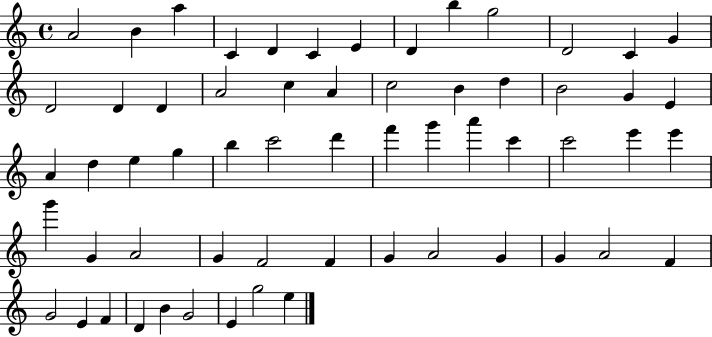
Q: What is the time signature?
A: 4/4